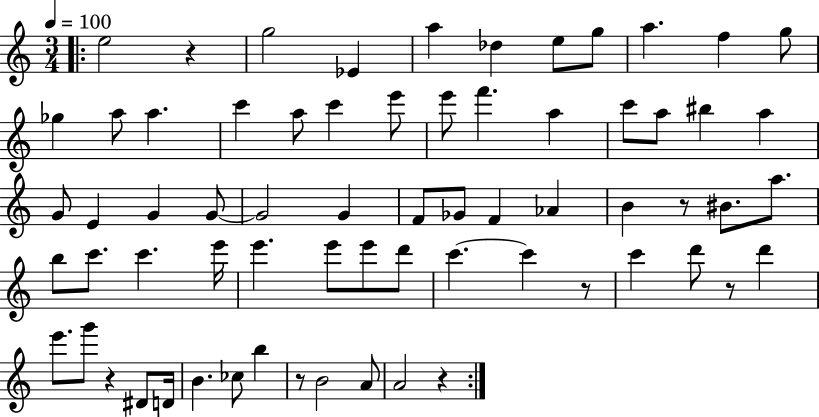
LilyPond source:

{
  \clef treble
  \numericTimeSignature
  \time 3/4
  \key c \major
  \tempo 4 = 100
  \repeat volta 2 { \bar ".|:" e''2 r4 | g''2 ees'4 | a''4 des''4 e''8 g''8 | a''4. f''4 g''8 | \break ges''4 a''8 a''4. | c'''4 a''8 c'''4 e'''8 | e'''8 f'''4. a''4 | c'''8 a''8 bis''4 a''4 | \break g'8 e'4 g'4 g'8~ | g'2 g'4 | f'8 ges'8 f'4 aes'4 | b'4 r8 bis'8. a''8. | \break b''8 c'''8. c'''4. e'''16 | e'''4. e'''8 e'''8 d'''8 | c'''4.~ c'''4 r8 | c'''4 d'''8 r8 d'''4 | \break e'''8. g'''8 r4 dis'8 d'16 | b'4. ces''8 b''4 | r8 b'2 a'8 | a'2 r4 | \break }
}